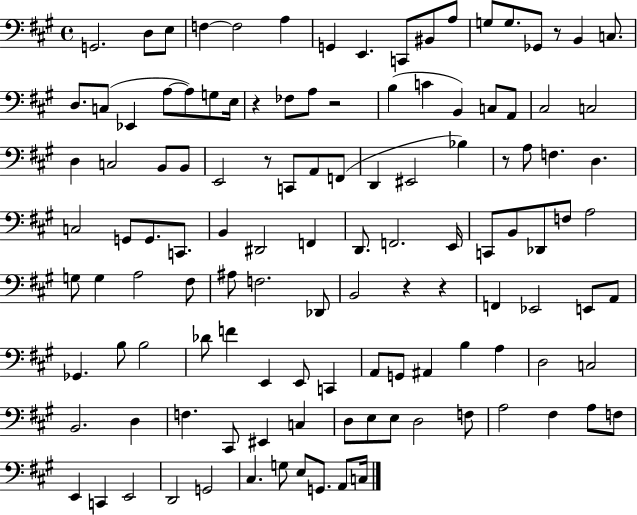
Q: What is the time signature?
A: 4/4